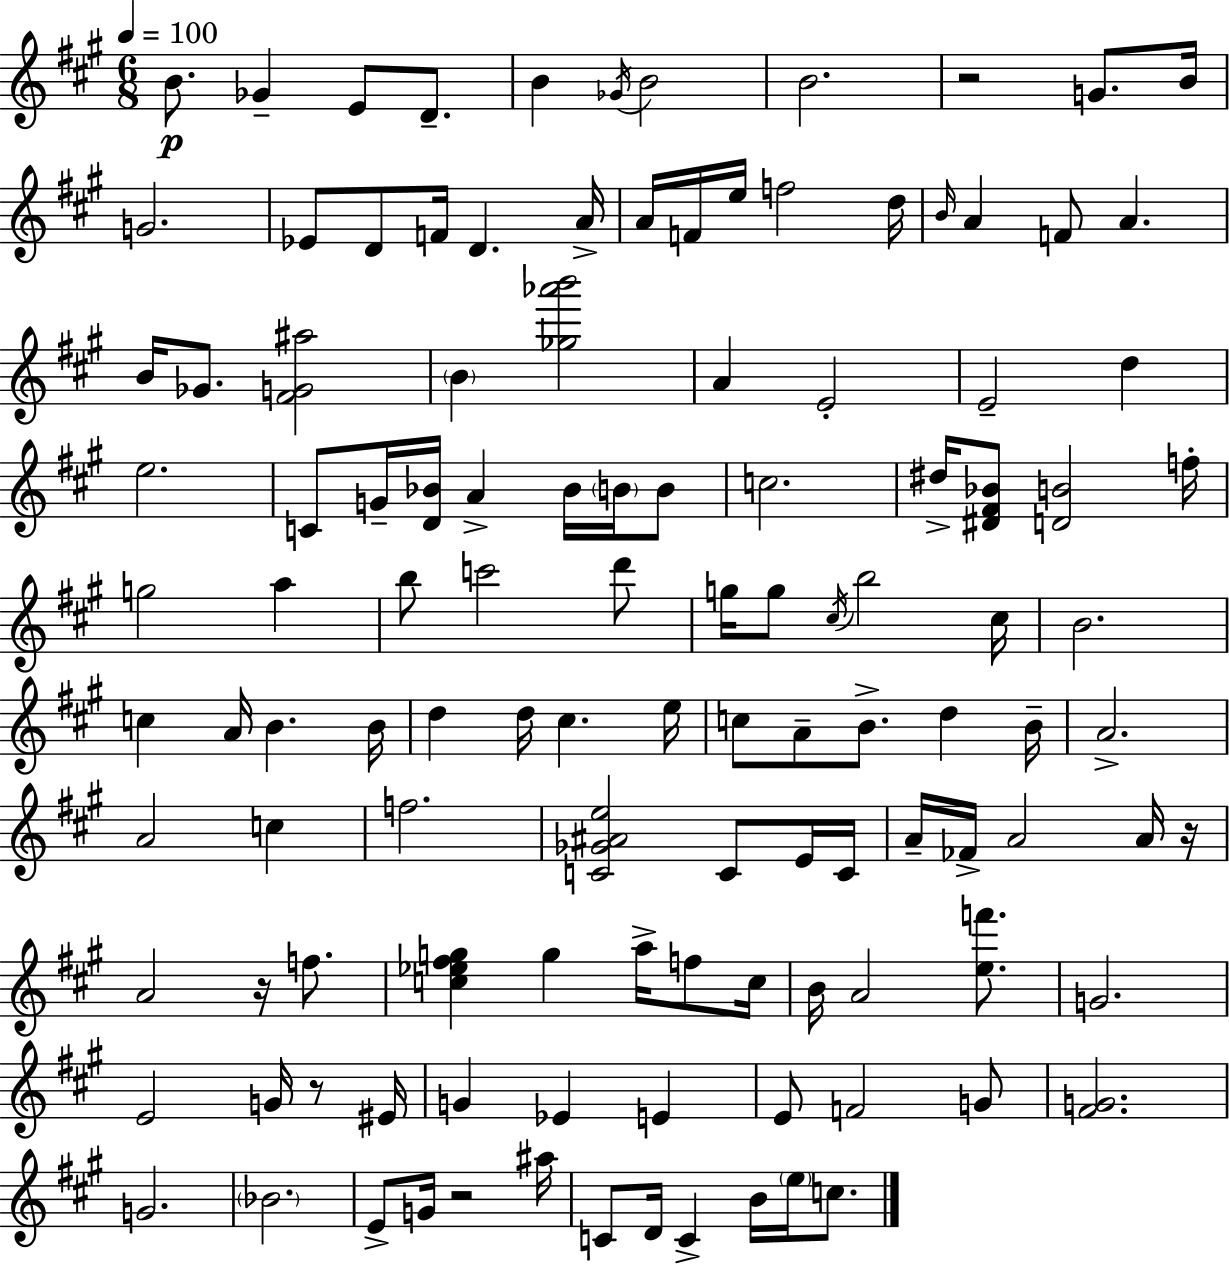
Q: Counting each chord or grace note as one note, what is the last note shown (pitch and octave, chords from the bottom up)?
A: C5